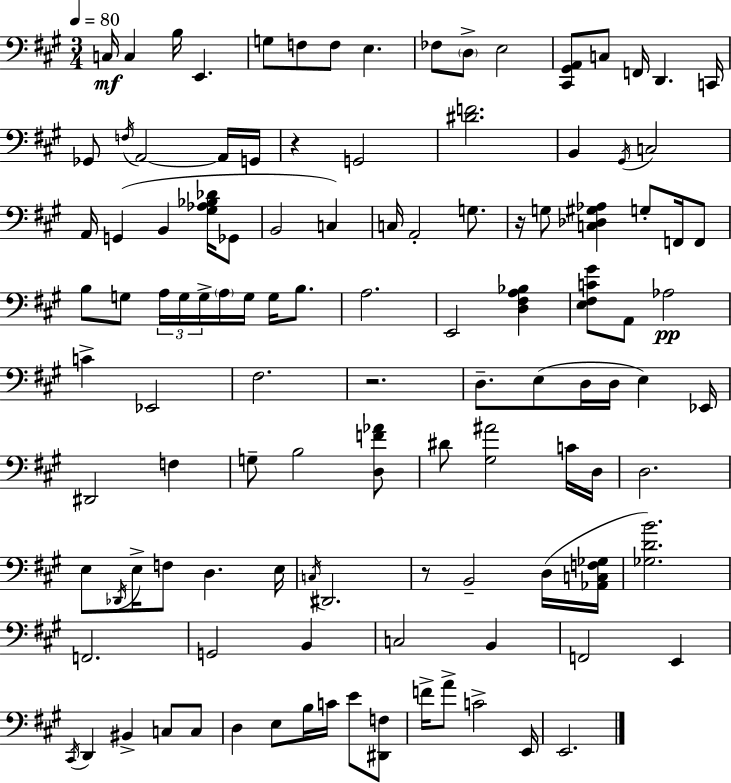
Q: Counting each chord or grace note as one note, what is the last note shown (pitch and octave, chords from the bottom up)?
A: E2